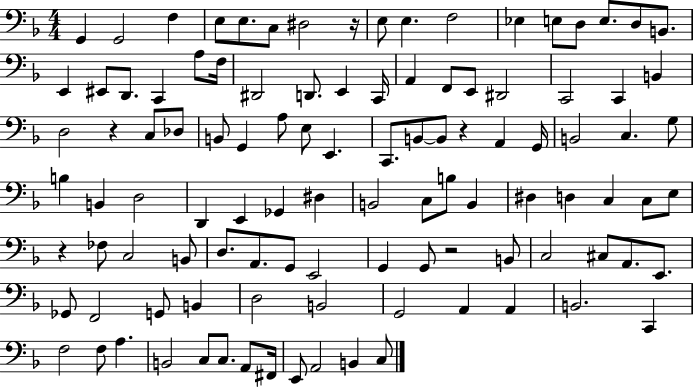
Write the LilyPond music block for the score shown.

{
  \clef bass
  \numericTimeSignature
  \time 4/4
  \key f \major
  g,4 g,2 f4 | e8 e8. c8 dis2 r16 | e8 e4. f2 | ees4 e8 d8 e8. d8 b,8. | \break e,4 eis,8 d,8. c,4 a8 f16 | dis,2 d,8. e,4 c,16 | a,4 f,8 e,8 dis,2 | c,2 c,4 b,4 | \break d2 r4 c8 des8 | b,8 g,4 a8 e8 e,4. | c,8. b,8~ b,8 r4 a,4 g,16 | b,2 c4. g8 | \break b4 b,4 d2 | d,4 e,4 ges,4 dis4 | b,2 c8 b8 b,4 | dis4 d4 c4 c8 e8 | \break r4 fes8 c2 b,8 | d8. a,8. g,8 e,2 | g,4 g,8 r2 b,8 | c2 cis8 a,8. e,8. | \break ges,8 f,2 g,8 b,4 | d2 b,2 | g,2 a,4 a,4 | b,2. c,4 | \break f2 f8 a4. | b,2 c8 c8. a,8 fis,16 | e,8 a,2 b,4 c8 | \bar "|."
}